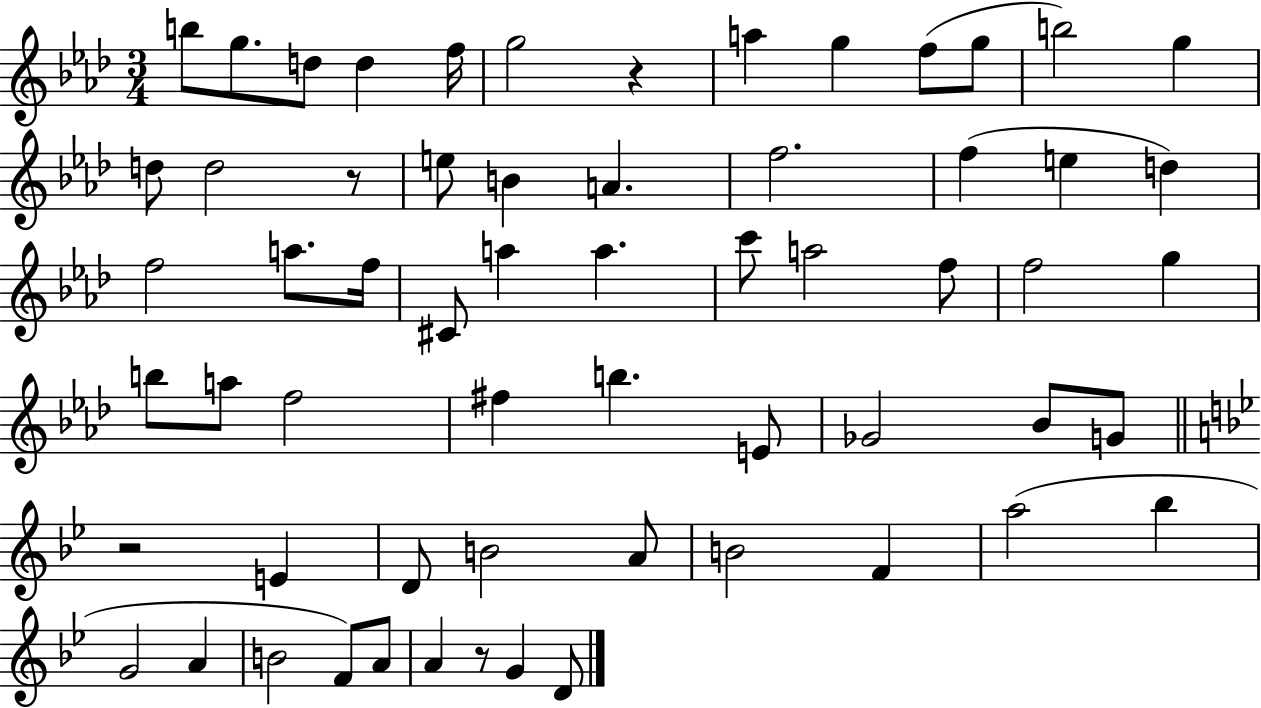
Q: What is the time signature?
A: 3/4